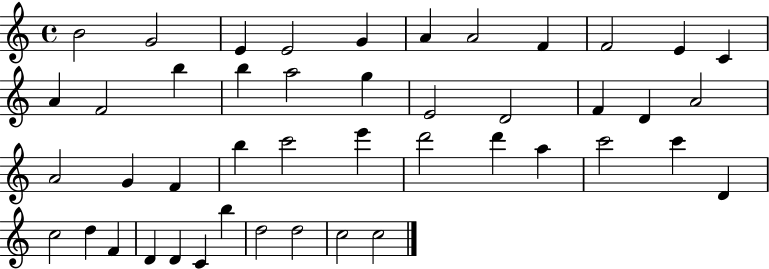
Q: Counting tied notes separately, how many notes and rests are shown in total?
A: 45